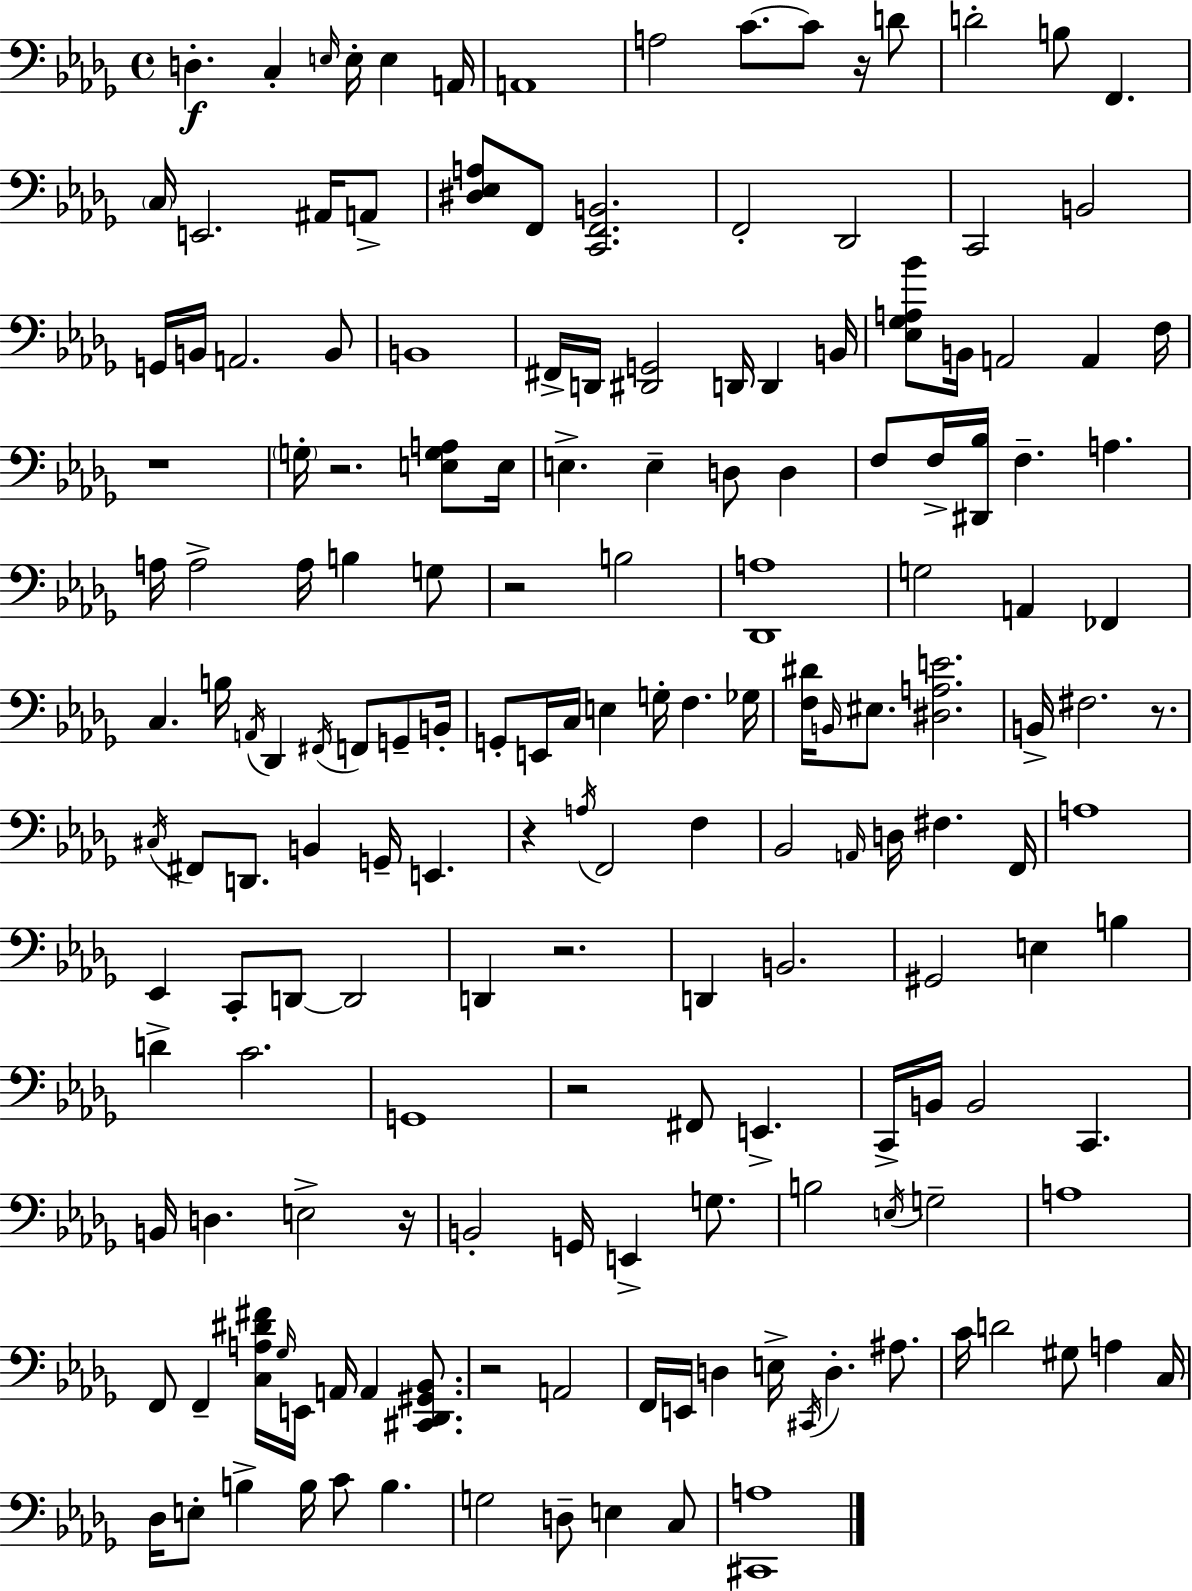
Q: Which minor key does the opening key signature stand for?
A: Bb minor